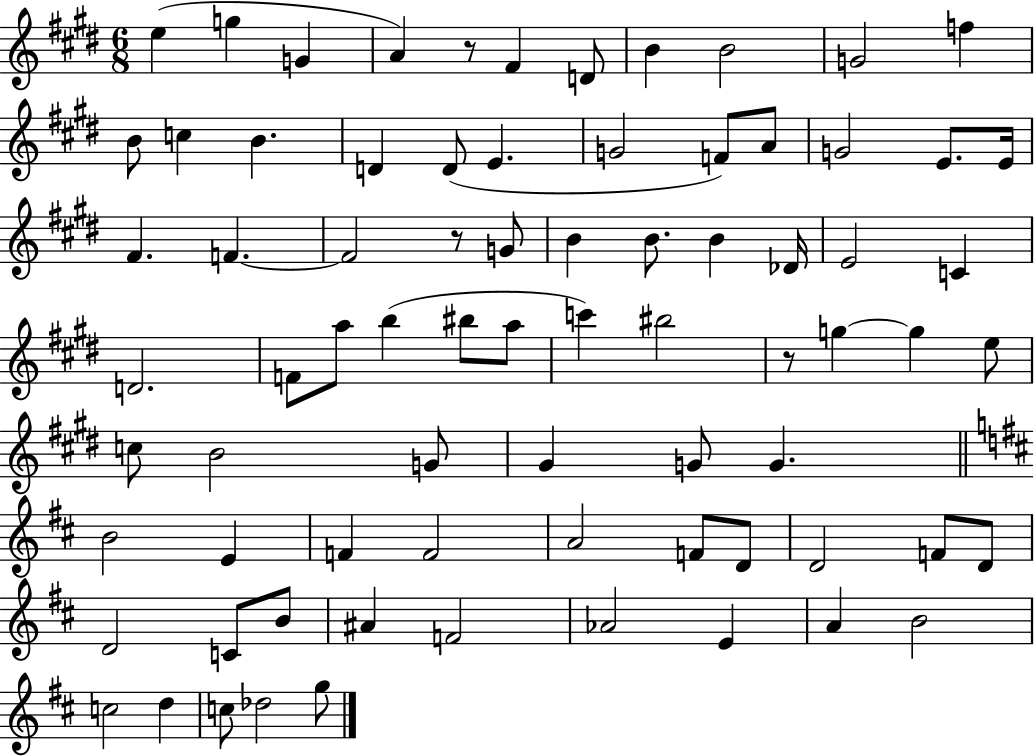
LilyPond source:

{
  \clef treble
  \numericTimeSignature
  \time 6/8
  \key e \major
  e''4( g''4 g'4 | a'4) r8 fis'4 d'8 | b'4 b'2 | g'2 f''4 | \break b'8 c''4 b'4. | d'4 d'8( e'4. | g'2 f'8) a'8 | g'2 e'8. e'16 | \break fis'4. f'4.~ | f'2 r8 g'8 | b'4 b'8. b'4 des'16 | e'2 c'4 | \break d'2. | f'8 a''8 b''4( bis''8 a''8 | c'''4) bis''2 | r8 g''4~ g''4 e''8 | \break c''8 b'2 g'8 | gis'4 g'8 g'4. | \bar "||" \break \key d \major b'2 e'4 | f'4 f'2 | a'2 f'8 d'8 | d'2 f'8 d'8 | \break d'2 c'8 b'8 | ais'4 f'2 | aes'2 e'4 | a'4 b'2 | \break c''2 d''4 | c''8 des''2 g''8 | \bar "|."
}